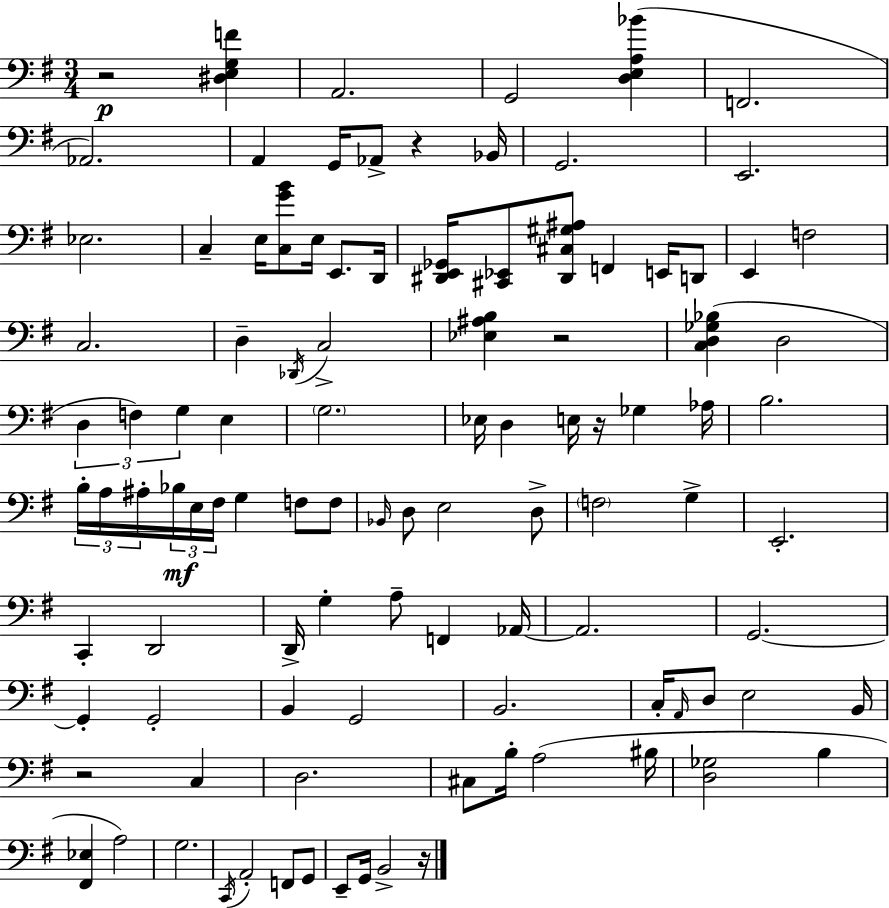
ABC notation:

X:1
T:
M:3/4
L:1/8
K:G clef=bass
!p!z4 [^D,E,G,=F]2 | A,,6 | G,,4 ([D,E,A,_B]2 | =F,,6 |
_A,,6) | A,,2 G,,/2 !accent!_A,, z2 _B,,/2 | G,,6 | E,,6 |
_E,6 | !tenuto!C,2 E,/2 [C,GB] E,/2 E,,3/2 D,,/2 | [^D,,E,,_G,,]/2 [^C,,_E,,] [^D,,^C,^G,^A,] =F,,2 =E,,/2 =D,, | E,,2 =F,4 |
C,6 | !tenuto!D,2 {/_D,,/2} !accent!C,4 | [_E,^A,B,]2 z4 | ([C,D,_G,_B,]2 D,4 |
(3D,2 =F,2) G,2 E,2 | G,6 | _E,/2 D,2 =E,/2 z/2 _G,2 _A,/2 | B,6 |
(3.B,/2 A,/2 .^A,/2 (3!mf!_B,/2 E,/2 F,/2 G,2 =F, =F, | {_B,,/2} D, E,4 !accent!D, | =F,4 !accent!G,2 | .E,,6 |
.C,,2 D,,4 | !accent!D,,/2 .G,2 !tenuto!A, =F,,2 _A,,/2- | _A,,6 | G,,6- |
.G,,2 .G,,4 | B,,2 G,,4 | B,,6 | .C,/2 {A,,/2} D, E,4 B,,/2 |
z4 C,2 | D,6 | ^C, .B,/2 (A,4 ^B,/2 | [D,_G,]4 B,2 |
[F,,_E,]2 A,4) | G,6 | {/C,,/2} .A,,4 =F,, G,, | !tenuto!E,, G,,/2 !accent!B,,4 z/2 |]